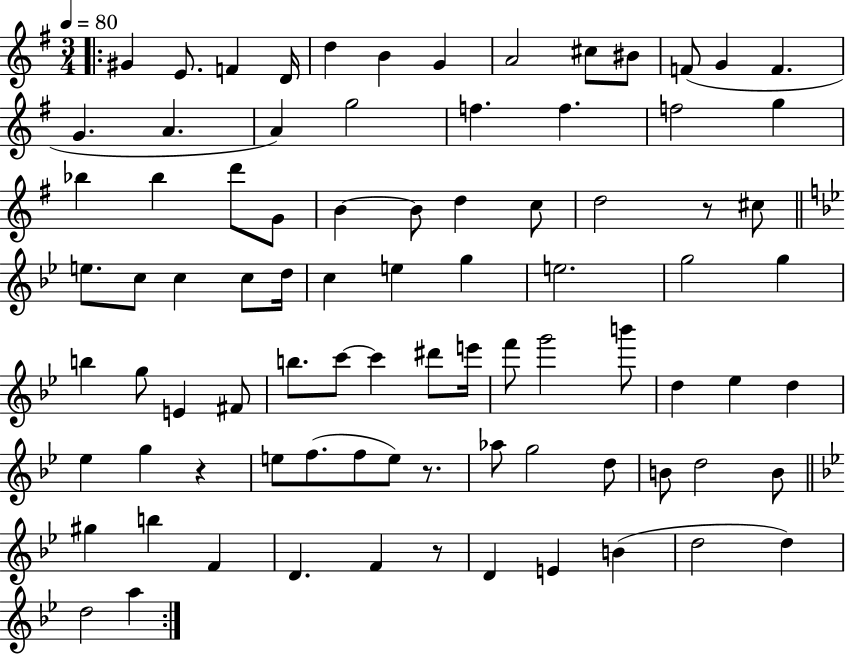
{
  \clef treble
  \numericTimeSignature
  \time 3/4
  \key g \major
  \tempo 4 = 80
  \repeat volta 2 { \bar ".|:" gis'4 e'8. f'4 d'16 | d''4 b'4 g'4 | a'2 cis''8 bis'8 | f'8( g'4 f'4. | \break g'4. a'4. | a'4) g''2 | f''4. f''4. | f''2 g''4 | \break bes''4 bes''4 d'''8 g'8 | b'4~ b'8 d''4 c''8 | d''2 r8 cis''8 | \bar "||" \break \key g \minor e''8. c''8 c''4 c''8 d''16 | c''4 e''4 g''4 | e''2. | g''2 g''4 | \break b''4 g''8 e'4 fis'8 | b''8. c'''8~ c'''4 dis'''8 e'''16 | f'''8 g'''2 b'''8 | d''4 ees''4 d''4 | \break ees''4 g''4 r4 | e''8 f''8.( f''8 e''8) r8. | aes''8 g''2 d''8 | b'8 d''2 b'8 | \break \bar "||" \break \key bes \major gis''4 b''4 f'4 | d'4. f'4 r8 | d'4 e'4 b'4( | d''2 d''4) | \break d''2 a''4 | }
}